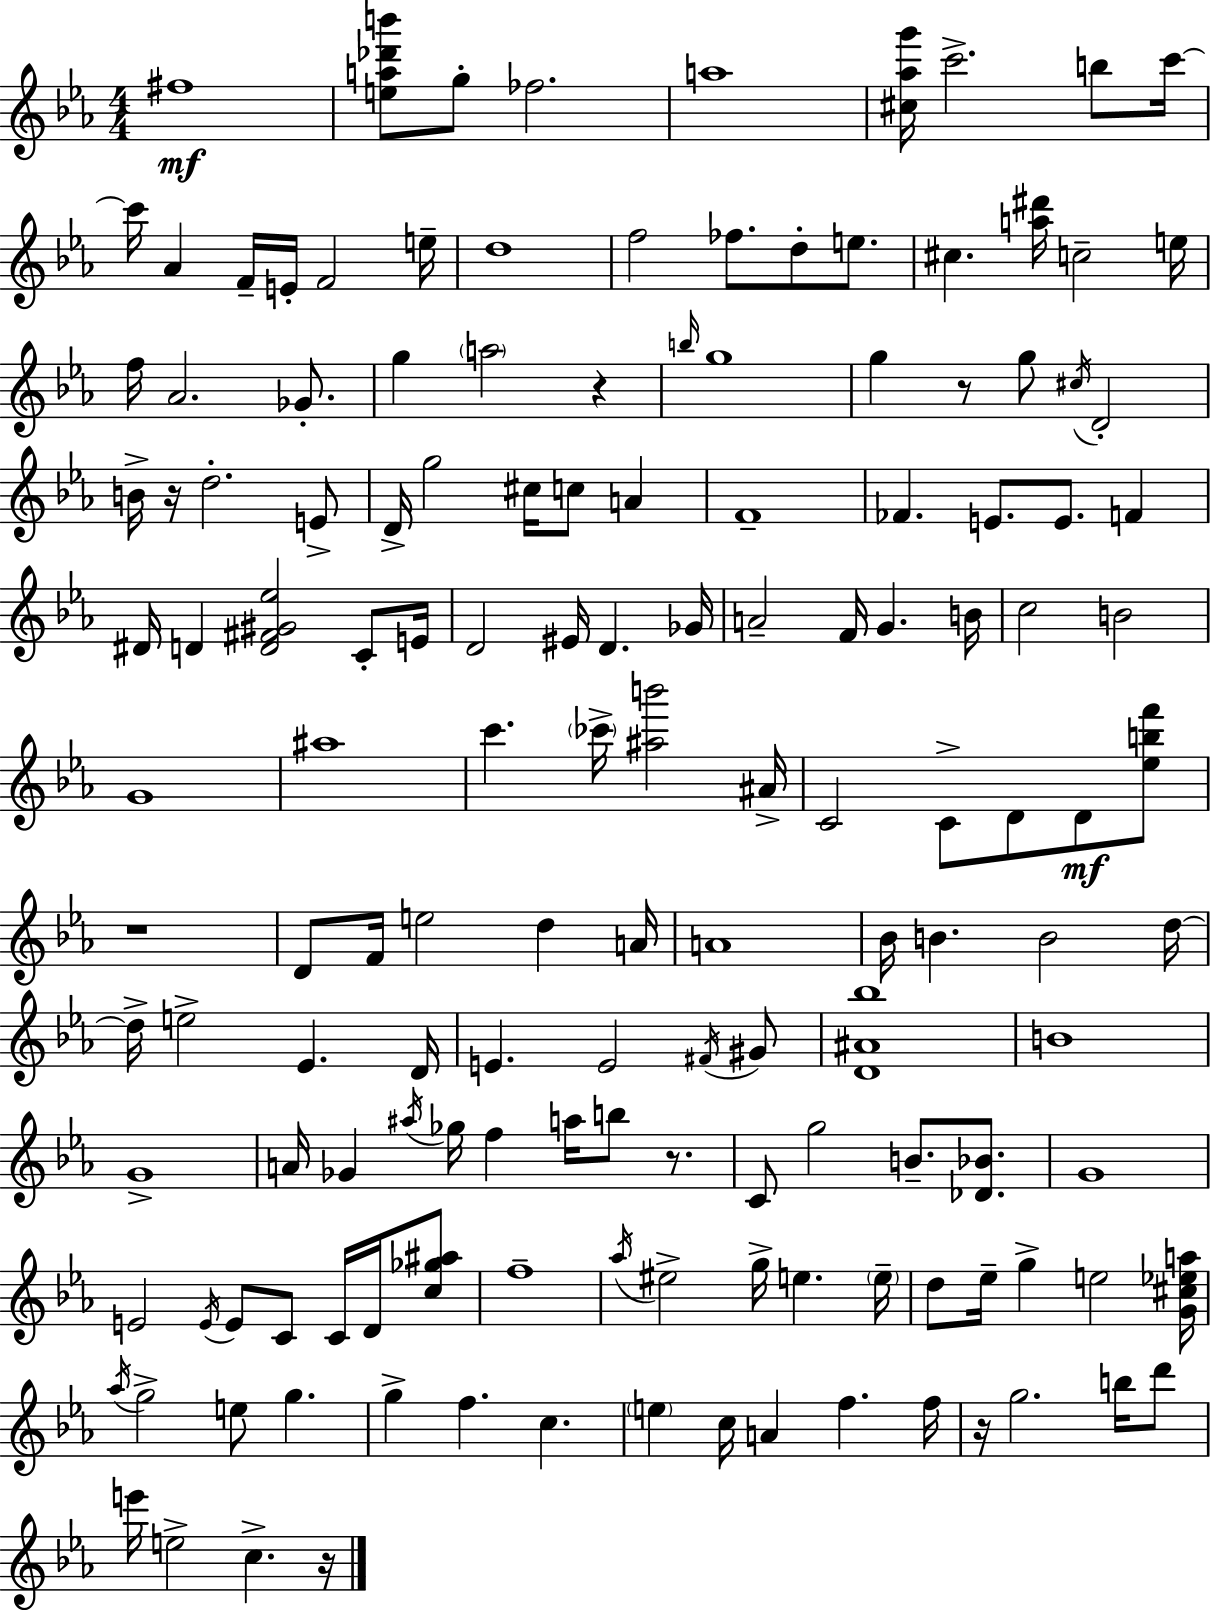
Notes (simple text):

F#5/w [E5,A5,Db6,B6]/e G5/e Fb5/h. A5/w [C#5,Ab5,G6]/s C6/h. B5/e C6/s C6/s Ab4/q F4/s E4/s F4/h E5/s D5/w F5/h Fb5/e. D5/e E5/e. C#5/q. [A5,D#6]/s C5/h E5/s F5/s Ab4/h. Gb4/e. G5/q A5/h R/q {B5/s} G5/w G5/q R/e G5/e {C#5/s} D4/h B4/s R/s D5/h. E4/e D4/s G5/h C#5/s C5/e A4/q F4/w Fb4/q. E4/e. E4/e. F4/q D#4/s D4/q [D4,F#4,G#4,Eb5]/h C4/e E4/s D4/h E#4/s D4/q. Gb4/s A4/h F4/s G4/q. B4/s C5/h B4/h G4/w A#5/w C6/q. Cb6/s [A#5,B6]/h A#4/s C4/h C4/e D4/e D4/e [Eb5,B5,F6]/e R/w D4/e F4/s E5/h D5/q A4/s A4/w Bb4/s B4/q. B4/h D5/s D5/s E5/h Eb4/q. D4/s E4/q. E4/h {F#4/s} G#4/e [D4,A#4,Bb5]/w B4/w G4/w A4/s Gb4/q {A#5/s} Gb5/s F5/q A5/s B5/e R/e. C4/e G5/h B4/e. [Db4,Bb4]/e. G4/w E4/h {E4/s} E4/e C4/e C4/s D4/s [C5,Gb5,A#5]/e F5/w {Ab5/s} E#5/h G5/s E5/q. E5/s D5/e Eb5/s G5/q E5/h [G4,C#5,Eb5,A5]/s {Ab5/s} G5/h E5/e G5/q. G5/q F5/q. C5/q. E5/q C5/s A4/q F5/q. F5/s R/s G5/h. B5/s D6/e E6/s E5/h C5/q. R/s